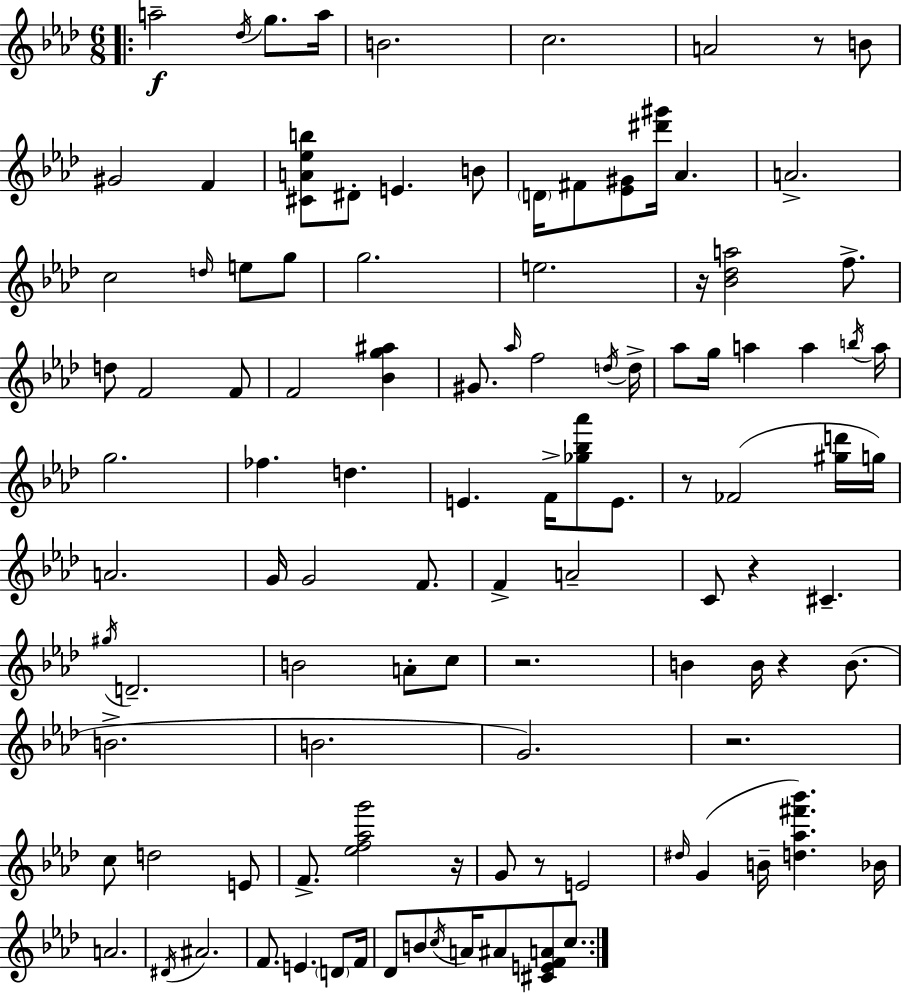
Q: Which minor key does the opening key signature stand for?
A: F minor